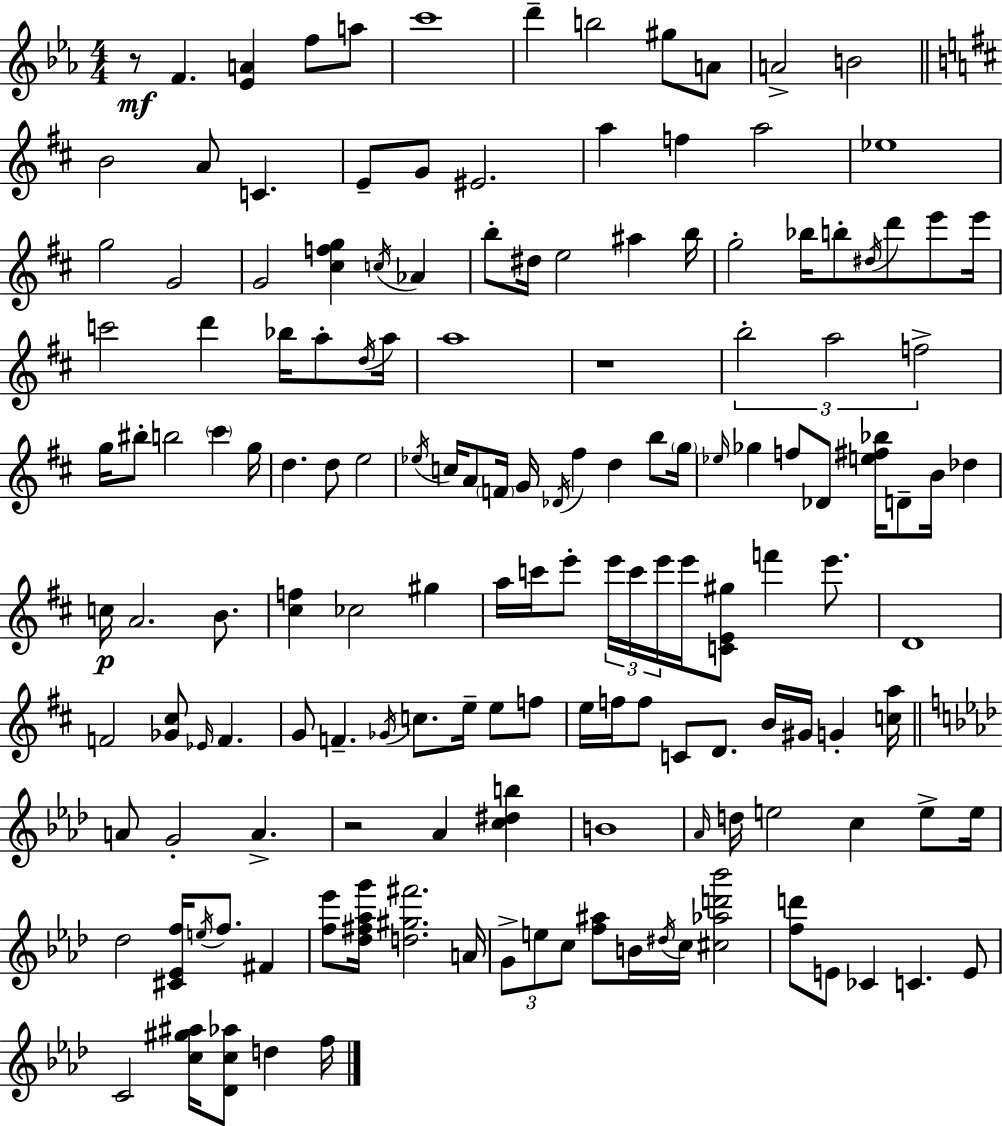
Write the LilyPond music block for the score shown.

{
  \clef treble
  \numericTimeSignature
  \time 4/4
  \key c \minor
  r8\mf f'4. <ees' a'>4 f''8 a''8 | c'''1 | d'''4-- b''2 gis''8 a'8 | a'2-> b'2 | \break \bar "||" \break \key d \major b'2 a'8 c'4. | e'8-- g'8 eis'2. | a''4 f''4 a''2 | ees''1 | \break g''2 g'2 | g'2 <cis'' f'' g''>4 \acciaccatura { c''16 } aes'4 | b''8-. dis''16 e''2 ais''4 b''16 | g''2-. bes''16 b''8-. \acciaccatura { dis''16 } d'''8 e'''8 e'''16 | \break c'''2 d'''4 bes''16 a''8-. \acciaccatura { d''16 } a''16 | a''1 | r1 | \tuplet 3/2 { b''2-. a''2 f''2-> } | \break g''16 bis''8-. b''2 \parenthesize cis'''4 g''16 | d''4. d''8 e''2 | \acciaccatura { ees''16 } c''16 a'8 \parenthesize f'16 g'16 \acciaccatura { des'16 } fis''4 d''4 b''8 \parenthesize g''16 | \grace { ees''16 } ges''4 f''8 des'8 <e'' fis'' bes''>16 d'8-- b'16 des''4 | \break c''16\p a'2. b'8. | <cis'' f''>4 ces''2 gis''4 | a''16 c'''16 e'''8-. \tuplet 3/2 { e'''16 c'''16 e'''16 } e'''16 <c' e' gis''>8 f'''4 e'''8. | d'1 | \break f'2 <ges' cis''>8 \grace { ees'16 } f'4. | g'8 f'4.-- \acciaccatura { ges'16 } c''8. e''16-- e''8 f''8 | e''16 f''16 f''8 c'8 d'8. b'16 gis'16 g'4-. <c'' a''>16 | \bar "||" \break \key aes \major a'8 g'2-. a'4.-> | r2 aes'4 <c'' dis'' b''>4 | b'1 | \grace { aes'16 } d''16 e''2 c''4 e''8-> e''16 | \break des''2 <cis' ees' f''>16 \acciaccatura { e''16 } f''8. fis'4 | <f'' ees'''>8 <des'' fis'' aes'' g'''>16 <d'' gis'' fis'''>2. a'16 | \tuplet 3/2 { g'8-> e''8 c''8 } <f'' ais''>8 b'16 \acciaccatura { dis''16 } c''16 <cis'' aes'' d''' bes'''>2 | <f'' d'''>8 e'8 ces'4 c'4. e'8 | \break c'2 <c'' gis'' ais''>16 <des' c'' aes''>8 d''4 f''16 | \bar "|."
}